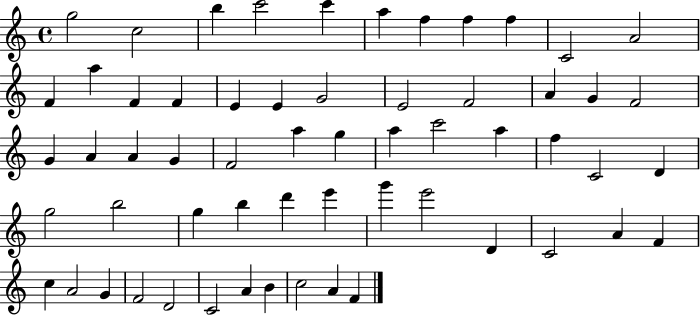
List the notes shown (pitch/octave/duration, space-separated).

G5/h C5/h B5/q C6/h C6/q A5/q F5/q F5/q F5/q C4/h A4/h F4/q A5/q F4/q F4/q E4/q E4/q G4/h E4/h F4/h A4/q G4/q F4/h G4/q A4/q A4/q G4/q F4/h A5/q G5/q A5/q C6/h A5/q F5/q C4/h D4/q G5/h B5/h G5/q B5/q D6/q E6/q G6/q E6/h D4/q C4/h A4/q F4/q C5/q A4/h G4/q F4/h D4/h C4/h A4/q B4/q C5/h A4/q F4/q